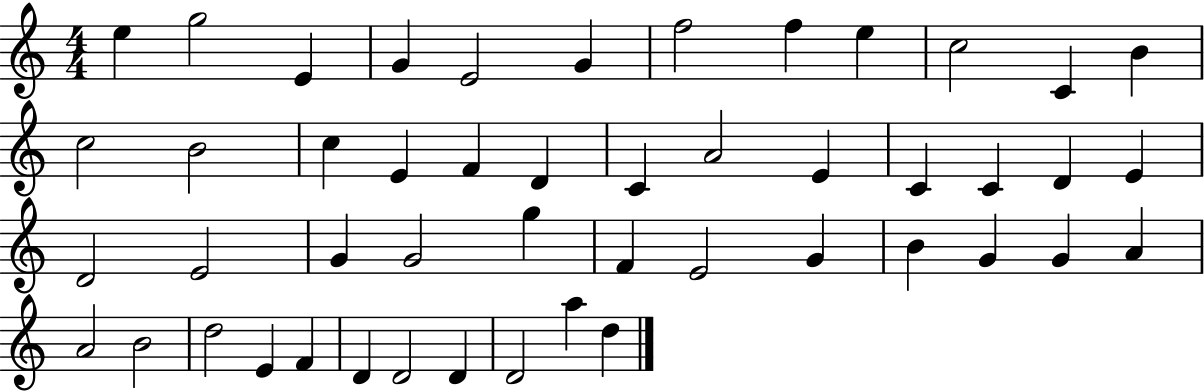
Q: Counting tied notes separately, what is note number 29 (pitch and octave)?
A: G4